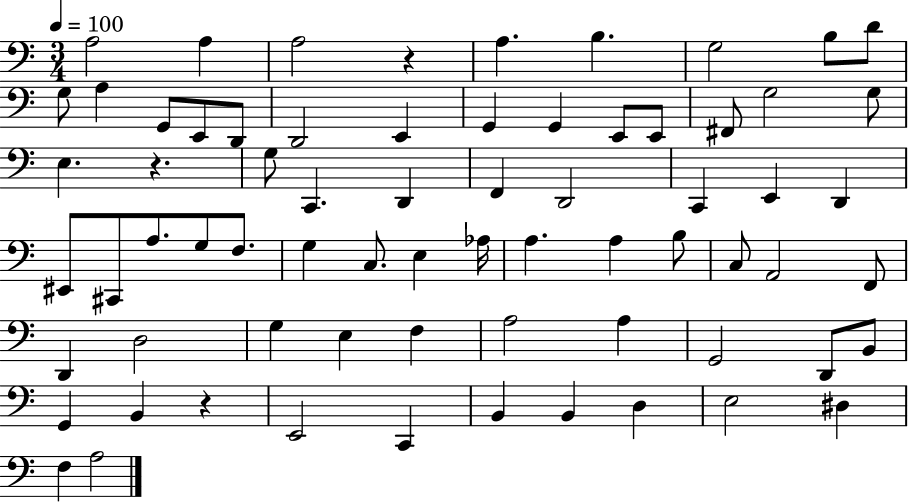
{
  \clef bass
  \numericTimeSignature
  \time 3/4
  \key c \major
  \tempo 4 = 100
  a2 a4 | a2 r4 | a4. b4. | g2 b8 d'8 | \break g8 a4 g,8 e,8 d,8 | d,2 e,4 | g,4 g,4 e,8 e,8 | fis,8 g2 g8 | \break e4. r4. | g8 c,4. d,4 | f,4 d,2 | c,4 e,4 d,4 | \break eis,8 cis,8 a8. g8 f8. | g4 c8. e4 aes16 | a4. a4 b8 | c8 a,2 f,8 | \break d,4 d2 | g4 e4 f4 | a2 a4 | g,2 d,8 b,8 | \break g,4 b,4 r4 | e,2 c,4 | b,4 b,4 d4 | e2 dis4 | \break f4 a2 | \bar "|."
}